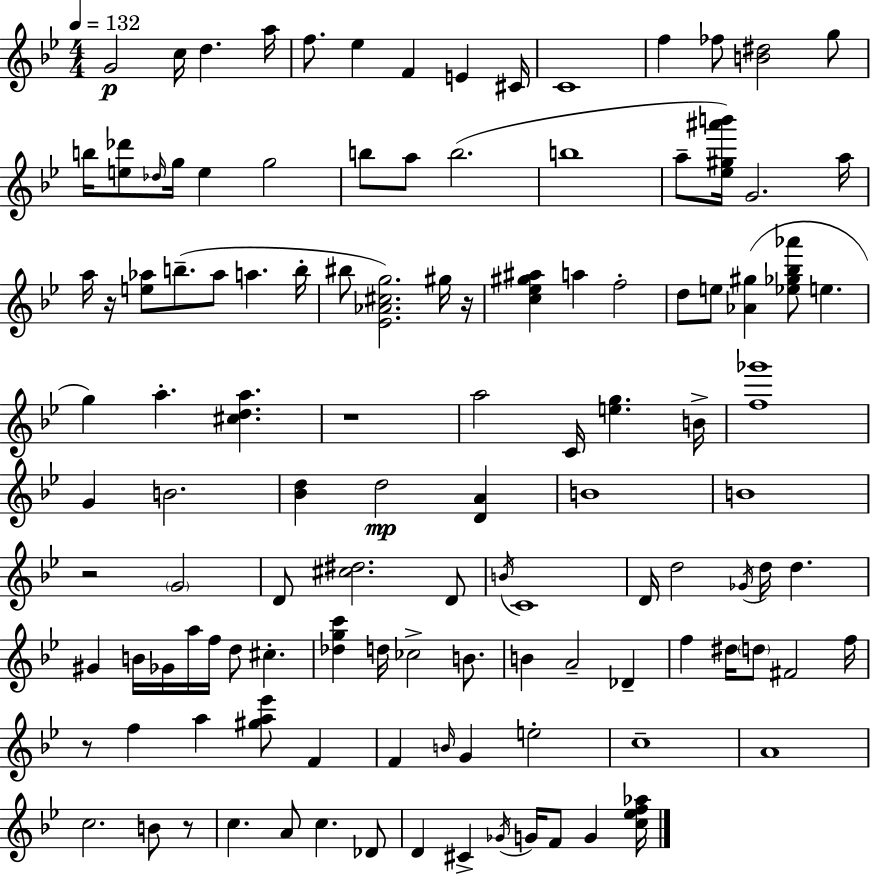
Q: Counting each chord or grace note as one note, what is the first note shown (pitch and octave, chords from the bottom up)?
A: G4